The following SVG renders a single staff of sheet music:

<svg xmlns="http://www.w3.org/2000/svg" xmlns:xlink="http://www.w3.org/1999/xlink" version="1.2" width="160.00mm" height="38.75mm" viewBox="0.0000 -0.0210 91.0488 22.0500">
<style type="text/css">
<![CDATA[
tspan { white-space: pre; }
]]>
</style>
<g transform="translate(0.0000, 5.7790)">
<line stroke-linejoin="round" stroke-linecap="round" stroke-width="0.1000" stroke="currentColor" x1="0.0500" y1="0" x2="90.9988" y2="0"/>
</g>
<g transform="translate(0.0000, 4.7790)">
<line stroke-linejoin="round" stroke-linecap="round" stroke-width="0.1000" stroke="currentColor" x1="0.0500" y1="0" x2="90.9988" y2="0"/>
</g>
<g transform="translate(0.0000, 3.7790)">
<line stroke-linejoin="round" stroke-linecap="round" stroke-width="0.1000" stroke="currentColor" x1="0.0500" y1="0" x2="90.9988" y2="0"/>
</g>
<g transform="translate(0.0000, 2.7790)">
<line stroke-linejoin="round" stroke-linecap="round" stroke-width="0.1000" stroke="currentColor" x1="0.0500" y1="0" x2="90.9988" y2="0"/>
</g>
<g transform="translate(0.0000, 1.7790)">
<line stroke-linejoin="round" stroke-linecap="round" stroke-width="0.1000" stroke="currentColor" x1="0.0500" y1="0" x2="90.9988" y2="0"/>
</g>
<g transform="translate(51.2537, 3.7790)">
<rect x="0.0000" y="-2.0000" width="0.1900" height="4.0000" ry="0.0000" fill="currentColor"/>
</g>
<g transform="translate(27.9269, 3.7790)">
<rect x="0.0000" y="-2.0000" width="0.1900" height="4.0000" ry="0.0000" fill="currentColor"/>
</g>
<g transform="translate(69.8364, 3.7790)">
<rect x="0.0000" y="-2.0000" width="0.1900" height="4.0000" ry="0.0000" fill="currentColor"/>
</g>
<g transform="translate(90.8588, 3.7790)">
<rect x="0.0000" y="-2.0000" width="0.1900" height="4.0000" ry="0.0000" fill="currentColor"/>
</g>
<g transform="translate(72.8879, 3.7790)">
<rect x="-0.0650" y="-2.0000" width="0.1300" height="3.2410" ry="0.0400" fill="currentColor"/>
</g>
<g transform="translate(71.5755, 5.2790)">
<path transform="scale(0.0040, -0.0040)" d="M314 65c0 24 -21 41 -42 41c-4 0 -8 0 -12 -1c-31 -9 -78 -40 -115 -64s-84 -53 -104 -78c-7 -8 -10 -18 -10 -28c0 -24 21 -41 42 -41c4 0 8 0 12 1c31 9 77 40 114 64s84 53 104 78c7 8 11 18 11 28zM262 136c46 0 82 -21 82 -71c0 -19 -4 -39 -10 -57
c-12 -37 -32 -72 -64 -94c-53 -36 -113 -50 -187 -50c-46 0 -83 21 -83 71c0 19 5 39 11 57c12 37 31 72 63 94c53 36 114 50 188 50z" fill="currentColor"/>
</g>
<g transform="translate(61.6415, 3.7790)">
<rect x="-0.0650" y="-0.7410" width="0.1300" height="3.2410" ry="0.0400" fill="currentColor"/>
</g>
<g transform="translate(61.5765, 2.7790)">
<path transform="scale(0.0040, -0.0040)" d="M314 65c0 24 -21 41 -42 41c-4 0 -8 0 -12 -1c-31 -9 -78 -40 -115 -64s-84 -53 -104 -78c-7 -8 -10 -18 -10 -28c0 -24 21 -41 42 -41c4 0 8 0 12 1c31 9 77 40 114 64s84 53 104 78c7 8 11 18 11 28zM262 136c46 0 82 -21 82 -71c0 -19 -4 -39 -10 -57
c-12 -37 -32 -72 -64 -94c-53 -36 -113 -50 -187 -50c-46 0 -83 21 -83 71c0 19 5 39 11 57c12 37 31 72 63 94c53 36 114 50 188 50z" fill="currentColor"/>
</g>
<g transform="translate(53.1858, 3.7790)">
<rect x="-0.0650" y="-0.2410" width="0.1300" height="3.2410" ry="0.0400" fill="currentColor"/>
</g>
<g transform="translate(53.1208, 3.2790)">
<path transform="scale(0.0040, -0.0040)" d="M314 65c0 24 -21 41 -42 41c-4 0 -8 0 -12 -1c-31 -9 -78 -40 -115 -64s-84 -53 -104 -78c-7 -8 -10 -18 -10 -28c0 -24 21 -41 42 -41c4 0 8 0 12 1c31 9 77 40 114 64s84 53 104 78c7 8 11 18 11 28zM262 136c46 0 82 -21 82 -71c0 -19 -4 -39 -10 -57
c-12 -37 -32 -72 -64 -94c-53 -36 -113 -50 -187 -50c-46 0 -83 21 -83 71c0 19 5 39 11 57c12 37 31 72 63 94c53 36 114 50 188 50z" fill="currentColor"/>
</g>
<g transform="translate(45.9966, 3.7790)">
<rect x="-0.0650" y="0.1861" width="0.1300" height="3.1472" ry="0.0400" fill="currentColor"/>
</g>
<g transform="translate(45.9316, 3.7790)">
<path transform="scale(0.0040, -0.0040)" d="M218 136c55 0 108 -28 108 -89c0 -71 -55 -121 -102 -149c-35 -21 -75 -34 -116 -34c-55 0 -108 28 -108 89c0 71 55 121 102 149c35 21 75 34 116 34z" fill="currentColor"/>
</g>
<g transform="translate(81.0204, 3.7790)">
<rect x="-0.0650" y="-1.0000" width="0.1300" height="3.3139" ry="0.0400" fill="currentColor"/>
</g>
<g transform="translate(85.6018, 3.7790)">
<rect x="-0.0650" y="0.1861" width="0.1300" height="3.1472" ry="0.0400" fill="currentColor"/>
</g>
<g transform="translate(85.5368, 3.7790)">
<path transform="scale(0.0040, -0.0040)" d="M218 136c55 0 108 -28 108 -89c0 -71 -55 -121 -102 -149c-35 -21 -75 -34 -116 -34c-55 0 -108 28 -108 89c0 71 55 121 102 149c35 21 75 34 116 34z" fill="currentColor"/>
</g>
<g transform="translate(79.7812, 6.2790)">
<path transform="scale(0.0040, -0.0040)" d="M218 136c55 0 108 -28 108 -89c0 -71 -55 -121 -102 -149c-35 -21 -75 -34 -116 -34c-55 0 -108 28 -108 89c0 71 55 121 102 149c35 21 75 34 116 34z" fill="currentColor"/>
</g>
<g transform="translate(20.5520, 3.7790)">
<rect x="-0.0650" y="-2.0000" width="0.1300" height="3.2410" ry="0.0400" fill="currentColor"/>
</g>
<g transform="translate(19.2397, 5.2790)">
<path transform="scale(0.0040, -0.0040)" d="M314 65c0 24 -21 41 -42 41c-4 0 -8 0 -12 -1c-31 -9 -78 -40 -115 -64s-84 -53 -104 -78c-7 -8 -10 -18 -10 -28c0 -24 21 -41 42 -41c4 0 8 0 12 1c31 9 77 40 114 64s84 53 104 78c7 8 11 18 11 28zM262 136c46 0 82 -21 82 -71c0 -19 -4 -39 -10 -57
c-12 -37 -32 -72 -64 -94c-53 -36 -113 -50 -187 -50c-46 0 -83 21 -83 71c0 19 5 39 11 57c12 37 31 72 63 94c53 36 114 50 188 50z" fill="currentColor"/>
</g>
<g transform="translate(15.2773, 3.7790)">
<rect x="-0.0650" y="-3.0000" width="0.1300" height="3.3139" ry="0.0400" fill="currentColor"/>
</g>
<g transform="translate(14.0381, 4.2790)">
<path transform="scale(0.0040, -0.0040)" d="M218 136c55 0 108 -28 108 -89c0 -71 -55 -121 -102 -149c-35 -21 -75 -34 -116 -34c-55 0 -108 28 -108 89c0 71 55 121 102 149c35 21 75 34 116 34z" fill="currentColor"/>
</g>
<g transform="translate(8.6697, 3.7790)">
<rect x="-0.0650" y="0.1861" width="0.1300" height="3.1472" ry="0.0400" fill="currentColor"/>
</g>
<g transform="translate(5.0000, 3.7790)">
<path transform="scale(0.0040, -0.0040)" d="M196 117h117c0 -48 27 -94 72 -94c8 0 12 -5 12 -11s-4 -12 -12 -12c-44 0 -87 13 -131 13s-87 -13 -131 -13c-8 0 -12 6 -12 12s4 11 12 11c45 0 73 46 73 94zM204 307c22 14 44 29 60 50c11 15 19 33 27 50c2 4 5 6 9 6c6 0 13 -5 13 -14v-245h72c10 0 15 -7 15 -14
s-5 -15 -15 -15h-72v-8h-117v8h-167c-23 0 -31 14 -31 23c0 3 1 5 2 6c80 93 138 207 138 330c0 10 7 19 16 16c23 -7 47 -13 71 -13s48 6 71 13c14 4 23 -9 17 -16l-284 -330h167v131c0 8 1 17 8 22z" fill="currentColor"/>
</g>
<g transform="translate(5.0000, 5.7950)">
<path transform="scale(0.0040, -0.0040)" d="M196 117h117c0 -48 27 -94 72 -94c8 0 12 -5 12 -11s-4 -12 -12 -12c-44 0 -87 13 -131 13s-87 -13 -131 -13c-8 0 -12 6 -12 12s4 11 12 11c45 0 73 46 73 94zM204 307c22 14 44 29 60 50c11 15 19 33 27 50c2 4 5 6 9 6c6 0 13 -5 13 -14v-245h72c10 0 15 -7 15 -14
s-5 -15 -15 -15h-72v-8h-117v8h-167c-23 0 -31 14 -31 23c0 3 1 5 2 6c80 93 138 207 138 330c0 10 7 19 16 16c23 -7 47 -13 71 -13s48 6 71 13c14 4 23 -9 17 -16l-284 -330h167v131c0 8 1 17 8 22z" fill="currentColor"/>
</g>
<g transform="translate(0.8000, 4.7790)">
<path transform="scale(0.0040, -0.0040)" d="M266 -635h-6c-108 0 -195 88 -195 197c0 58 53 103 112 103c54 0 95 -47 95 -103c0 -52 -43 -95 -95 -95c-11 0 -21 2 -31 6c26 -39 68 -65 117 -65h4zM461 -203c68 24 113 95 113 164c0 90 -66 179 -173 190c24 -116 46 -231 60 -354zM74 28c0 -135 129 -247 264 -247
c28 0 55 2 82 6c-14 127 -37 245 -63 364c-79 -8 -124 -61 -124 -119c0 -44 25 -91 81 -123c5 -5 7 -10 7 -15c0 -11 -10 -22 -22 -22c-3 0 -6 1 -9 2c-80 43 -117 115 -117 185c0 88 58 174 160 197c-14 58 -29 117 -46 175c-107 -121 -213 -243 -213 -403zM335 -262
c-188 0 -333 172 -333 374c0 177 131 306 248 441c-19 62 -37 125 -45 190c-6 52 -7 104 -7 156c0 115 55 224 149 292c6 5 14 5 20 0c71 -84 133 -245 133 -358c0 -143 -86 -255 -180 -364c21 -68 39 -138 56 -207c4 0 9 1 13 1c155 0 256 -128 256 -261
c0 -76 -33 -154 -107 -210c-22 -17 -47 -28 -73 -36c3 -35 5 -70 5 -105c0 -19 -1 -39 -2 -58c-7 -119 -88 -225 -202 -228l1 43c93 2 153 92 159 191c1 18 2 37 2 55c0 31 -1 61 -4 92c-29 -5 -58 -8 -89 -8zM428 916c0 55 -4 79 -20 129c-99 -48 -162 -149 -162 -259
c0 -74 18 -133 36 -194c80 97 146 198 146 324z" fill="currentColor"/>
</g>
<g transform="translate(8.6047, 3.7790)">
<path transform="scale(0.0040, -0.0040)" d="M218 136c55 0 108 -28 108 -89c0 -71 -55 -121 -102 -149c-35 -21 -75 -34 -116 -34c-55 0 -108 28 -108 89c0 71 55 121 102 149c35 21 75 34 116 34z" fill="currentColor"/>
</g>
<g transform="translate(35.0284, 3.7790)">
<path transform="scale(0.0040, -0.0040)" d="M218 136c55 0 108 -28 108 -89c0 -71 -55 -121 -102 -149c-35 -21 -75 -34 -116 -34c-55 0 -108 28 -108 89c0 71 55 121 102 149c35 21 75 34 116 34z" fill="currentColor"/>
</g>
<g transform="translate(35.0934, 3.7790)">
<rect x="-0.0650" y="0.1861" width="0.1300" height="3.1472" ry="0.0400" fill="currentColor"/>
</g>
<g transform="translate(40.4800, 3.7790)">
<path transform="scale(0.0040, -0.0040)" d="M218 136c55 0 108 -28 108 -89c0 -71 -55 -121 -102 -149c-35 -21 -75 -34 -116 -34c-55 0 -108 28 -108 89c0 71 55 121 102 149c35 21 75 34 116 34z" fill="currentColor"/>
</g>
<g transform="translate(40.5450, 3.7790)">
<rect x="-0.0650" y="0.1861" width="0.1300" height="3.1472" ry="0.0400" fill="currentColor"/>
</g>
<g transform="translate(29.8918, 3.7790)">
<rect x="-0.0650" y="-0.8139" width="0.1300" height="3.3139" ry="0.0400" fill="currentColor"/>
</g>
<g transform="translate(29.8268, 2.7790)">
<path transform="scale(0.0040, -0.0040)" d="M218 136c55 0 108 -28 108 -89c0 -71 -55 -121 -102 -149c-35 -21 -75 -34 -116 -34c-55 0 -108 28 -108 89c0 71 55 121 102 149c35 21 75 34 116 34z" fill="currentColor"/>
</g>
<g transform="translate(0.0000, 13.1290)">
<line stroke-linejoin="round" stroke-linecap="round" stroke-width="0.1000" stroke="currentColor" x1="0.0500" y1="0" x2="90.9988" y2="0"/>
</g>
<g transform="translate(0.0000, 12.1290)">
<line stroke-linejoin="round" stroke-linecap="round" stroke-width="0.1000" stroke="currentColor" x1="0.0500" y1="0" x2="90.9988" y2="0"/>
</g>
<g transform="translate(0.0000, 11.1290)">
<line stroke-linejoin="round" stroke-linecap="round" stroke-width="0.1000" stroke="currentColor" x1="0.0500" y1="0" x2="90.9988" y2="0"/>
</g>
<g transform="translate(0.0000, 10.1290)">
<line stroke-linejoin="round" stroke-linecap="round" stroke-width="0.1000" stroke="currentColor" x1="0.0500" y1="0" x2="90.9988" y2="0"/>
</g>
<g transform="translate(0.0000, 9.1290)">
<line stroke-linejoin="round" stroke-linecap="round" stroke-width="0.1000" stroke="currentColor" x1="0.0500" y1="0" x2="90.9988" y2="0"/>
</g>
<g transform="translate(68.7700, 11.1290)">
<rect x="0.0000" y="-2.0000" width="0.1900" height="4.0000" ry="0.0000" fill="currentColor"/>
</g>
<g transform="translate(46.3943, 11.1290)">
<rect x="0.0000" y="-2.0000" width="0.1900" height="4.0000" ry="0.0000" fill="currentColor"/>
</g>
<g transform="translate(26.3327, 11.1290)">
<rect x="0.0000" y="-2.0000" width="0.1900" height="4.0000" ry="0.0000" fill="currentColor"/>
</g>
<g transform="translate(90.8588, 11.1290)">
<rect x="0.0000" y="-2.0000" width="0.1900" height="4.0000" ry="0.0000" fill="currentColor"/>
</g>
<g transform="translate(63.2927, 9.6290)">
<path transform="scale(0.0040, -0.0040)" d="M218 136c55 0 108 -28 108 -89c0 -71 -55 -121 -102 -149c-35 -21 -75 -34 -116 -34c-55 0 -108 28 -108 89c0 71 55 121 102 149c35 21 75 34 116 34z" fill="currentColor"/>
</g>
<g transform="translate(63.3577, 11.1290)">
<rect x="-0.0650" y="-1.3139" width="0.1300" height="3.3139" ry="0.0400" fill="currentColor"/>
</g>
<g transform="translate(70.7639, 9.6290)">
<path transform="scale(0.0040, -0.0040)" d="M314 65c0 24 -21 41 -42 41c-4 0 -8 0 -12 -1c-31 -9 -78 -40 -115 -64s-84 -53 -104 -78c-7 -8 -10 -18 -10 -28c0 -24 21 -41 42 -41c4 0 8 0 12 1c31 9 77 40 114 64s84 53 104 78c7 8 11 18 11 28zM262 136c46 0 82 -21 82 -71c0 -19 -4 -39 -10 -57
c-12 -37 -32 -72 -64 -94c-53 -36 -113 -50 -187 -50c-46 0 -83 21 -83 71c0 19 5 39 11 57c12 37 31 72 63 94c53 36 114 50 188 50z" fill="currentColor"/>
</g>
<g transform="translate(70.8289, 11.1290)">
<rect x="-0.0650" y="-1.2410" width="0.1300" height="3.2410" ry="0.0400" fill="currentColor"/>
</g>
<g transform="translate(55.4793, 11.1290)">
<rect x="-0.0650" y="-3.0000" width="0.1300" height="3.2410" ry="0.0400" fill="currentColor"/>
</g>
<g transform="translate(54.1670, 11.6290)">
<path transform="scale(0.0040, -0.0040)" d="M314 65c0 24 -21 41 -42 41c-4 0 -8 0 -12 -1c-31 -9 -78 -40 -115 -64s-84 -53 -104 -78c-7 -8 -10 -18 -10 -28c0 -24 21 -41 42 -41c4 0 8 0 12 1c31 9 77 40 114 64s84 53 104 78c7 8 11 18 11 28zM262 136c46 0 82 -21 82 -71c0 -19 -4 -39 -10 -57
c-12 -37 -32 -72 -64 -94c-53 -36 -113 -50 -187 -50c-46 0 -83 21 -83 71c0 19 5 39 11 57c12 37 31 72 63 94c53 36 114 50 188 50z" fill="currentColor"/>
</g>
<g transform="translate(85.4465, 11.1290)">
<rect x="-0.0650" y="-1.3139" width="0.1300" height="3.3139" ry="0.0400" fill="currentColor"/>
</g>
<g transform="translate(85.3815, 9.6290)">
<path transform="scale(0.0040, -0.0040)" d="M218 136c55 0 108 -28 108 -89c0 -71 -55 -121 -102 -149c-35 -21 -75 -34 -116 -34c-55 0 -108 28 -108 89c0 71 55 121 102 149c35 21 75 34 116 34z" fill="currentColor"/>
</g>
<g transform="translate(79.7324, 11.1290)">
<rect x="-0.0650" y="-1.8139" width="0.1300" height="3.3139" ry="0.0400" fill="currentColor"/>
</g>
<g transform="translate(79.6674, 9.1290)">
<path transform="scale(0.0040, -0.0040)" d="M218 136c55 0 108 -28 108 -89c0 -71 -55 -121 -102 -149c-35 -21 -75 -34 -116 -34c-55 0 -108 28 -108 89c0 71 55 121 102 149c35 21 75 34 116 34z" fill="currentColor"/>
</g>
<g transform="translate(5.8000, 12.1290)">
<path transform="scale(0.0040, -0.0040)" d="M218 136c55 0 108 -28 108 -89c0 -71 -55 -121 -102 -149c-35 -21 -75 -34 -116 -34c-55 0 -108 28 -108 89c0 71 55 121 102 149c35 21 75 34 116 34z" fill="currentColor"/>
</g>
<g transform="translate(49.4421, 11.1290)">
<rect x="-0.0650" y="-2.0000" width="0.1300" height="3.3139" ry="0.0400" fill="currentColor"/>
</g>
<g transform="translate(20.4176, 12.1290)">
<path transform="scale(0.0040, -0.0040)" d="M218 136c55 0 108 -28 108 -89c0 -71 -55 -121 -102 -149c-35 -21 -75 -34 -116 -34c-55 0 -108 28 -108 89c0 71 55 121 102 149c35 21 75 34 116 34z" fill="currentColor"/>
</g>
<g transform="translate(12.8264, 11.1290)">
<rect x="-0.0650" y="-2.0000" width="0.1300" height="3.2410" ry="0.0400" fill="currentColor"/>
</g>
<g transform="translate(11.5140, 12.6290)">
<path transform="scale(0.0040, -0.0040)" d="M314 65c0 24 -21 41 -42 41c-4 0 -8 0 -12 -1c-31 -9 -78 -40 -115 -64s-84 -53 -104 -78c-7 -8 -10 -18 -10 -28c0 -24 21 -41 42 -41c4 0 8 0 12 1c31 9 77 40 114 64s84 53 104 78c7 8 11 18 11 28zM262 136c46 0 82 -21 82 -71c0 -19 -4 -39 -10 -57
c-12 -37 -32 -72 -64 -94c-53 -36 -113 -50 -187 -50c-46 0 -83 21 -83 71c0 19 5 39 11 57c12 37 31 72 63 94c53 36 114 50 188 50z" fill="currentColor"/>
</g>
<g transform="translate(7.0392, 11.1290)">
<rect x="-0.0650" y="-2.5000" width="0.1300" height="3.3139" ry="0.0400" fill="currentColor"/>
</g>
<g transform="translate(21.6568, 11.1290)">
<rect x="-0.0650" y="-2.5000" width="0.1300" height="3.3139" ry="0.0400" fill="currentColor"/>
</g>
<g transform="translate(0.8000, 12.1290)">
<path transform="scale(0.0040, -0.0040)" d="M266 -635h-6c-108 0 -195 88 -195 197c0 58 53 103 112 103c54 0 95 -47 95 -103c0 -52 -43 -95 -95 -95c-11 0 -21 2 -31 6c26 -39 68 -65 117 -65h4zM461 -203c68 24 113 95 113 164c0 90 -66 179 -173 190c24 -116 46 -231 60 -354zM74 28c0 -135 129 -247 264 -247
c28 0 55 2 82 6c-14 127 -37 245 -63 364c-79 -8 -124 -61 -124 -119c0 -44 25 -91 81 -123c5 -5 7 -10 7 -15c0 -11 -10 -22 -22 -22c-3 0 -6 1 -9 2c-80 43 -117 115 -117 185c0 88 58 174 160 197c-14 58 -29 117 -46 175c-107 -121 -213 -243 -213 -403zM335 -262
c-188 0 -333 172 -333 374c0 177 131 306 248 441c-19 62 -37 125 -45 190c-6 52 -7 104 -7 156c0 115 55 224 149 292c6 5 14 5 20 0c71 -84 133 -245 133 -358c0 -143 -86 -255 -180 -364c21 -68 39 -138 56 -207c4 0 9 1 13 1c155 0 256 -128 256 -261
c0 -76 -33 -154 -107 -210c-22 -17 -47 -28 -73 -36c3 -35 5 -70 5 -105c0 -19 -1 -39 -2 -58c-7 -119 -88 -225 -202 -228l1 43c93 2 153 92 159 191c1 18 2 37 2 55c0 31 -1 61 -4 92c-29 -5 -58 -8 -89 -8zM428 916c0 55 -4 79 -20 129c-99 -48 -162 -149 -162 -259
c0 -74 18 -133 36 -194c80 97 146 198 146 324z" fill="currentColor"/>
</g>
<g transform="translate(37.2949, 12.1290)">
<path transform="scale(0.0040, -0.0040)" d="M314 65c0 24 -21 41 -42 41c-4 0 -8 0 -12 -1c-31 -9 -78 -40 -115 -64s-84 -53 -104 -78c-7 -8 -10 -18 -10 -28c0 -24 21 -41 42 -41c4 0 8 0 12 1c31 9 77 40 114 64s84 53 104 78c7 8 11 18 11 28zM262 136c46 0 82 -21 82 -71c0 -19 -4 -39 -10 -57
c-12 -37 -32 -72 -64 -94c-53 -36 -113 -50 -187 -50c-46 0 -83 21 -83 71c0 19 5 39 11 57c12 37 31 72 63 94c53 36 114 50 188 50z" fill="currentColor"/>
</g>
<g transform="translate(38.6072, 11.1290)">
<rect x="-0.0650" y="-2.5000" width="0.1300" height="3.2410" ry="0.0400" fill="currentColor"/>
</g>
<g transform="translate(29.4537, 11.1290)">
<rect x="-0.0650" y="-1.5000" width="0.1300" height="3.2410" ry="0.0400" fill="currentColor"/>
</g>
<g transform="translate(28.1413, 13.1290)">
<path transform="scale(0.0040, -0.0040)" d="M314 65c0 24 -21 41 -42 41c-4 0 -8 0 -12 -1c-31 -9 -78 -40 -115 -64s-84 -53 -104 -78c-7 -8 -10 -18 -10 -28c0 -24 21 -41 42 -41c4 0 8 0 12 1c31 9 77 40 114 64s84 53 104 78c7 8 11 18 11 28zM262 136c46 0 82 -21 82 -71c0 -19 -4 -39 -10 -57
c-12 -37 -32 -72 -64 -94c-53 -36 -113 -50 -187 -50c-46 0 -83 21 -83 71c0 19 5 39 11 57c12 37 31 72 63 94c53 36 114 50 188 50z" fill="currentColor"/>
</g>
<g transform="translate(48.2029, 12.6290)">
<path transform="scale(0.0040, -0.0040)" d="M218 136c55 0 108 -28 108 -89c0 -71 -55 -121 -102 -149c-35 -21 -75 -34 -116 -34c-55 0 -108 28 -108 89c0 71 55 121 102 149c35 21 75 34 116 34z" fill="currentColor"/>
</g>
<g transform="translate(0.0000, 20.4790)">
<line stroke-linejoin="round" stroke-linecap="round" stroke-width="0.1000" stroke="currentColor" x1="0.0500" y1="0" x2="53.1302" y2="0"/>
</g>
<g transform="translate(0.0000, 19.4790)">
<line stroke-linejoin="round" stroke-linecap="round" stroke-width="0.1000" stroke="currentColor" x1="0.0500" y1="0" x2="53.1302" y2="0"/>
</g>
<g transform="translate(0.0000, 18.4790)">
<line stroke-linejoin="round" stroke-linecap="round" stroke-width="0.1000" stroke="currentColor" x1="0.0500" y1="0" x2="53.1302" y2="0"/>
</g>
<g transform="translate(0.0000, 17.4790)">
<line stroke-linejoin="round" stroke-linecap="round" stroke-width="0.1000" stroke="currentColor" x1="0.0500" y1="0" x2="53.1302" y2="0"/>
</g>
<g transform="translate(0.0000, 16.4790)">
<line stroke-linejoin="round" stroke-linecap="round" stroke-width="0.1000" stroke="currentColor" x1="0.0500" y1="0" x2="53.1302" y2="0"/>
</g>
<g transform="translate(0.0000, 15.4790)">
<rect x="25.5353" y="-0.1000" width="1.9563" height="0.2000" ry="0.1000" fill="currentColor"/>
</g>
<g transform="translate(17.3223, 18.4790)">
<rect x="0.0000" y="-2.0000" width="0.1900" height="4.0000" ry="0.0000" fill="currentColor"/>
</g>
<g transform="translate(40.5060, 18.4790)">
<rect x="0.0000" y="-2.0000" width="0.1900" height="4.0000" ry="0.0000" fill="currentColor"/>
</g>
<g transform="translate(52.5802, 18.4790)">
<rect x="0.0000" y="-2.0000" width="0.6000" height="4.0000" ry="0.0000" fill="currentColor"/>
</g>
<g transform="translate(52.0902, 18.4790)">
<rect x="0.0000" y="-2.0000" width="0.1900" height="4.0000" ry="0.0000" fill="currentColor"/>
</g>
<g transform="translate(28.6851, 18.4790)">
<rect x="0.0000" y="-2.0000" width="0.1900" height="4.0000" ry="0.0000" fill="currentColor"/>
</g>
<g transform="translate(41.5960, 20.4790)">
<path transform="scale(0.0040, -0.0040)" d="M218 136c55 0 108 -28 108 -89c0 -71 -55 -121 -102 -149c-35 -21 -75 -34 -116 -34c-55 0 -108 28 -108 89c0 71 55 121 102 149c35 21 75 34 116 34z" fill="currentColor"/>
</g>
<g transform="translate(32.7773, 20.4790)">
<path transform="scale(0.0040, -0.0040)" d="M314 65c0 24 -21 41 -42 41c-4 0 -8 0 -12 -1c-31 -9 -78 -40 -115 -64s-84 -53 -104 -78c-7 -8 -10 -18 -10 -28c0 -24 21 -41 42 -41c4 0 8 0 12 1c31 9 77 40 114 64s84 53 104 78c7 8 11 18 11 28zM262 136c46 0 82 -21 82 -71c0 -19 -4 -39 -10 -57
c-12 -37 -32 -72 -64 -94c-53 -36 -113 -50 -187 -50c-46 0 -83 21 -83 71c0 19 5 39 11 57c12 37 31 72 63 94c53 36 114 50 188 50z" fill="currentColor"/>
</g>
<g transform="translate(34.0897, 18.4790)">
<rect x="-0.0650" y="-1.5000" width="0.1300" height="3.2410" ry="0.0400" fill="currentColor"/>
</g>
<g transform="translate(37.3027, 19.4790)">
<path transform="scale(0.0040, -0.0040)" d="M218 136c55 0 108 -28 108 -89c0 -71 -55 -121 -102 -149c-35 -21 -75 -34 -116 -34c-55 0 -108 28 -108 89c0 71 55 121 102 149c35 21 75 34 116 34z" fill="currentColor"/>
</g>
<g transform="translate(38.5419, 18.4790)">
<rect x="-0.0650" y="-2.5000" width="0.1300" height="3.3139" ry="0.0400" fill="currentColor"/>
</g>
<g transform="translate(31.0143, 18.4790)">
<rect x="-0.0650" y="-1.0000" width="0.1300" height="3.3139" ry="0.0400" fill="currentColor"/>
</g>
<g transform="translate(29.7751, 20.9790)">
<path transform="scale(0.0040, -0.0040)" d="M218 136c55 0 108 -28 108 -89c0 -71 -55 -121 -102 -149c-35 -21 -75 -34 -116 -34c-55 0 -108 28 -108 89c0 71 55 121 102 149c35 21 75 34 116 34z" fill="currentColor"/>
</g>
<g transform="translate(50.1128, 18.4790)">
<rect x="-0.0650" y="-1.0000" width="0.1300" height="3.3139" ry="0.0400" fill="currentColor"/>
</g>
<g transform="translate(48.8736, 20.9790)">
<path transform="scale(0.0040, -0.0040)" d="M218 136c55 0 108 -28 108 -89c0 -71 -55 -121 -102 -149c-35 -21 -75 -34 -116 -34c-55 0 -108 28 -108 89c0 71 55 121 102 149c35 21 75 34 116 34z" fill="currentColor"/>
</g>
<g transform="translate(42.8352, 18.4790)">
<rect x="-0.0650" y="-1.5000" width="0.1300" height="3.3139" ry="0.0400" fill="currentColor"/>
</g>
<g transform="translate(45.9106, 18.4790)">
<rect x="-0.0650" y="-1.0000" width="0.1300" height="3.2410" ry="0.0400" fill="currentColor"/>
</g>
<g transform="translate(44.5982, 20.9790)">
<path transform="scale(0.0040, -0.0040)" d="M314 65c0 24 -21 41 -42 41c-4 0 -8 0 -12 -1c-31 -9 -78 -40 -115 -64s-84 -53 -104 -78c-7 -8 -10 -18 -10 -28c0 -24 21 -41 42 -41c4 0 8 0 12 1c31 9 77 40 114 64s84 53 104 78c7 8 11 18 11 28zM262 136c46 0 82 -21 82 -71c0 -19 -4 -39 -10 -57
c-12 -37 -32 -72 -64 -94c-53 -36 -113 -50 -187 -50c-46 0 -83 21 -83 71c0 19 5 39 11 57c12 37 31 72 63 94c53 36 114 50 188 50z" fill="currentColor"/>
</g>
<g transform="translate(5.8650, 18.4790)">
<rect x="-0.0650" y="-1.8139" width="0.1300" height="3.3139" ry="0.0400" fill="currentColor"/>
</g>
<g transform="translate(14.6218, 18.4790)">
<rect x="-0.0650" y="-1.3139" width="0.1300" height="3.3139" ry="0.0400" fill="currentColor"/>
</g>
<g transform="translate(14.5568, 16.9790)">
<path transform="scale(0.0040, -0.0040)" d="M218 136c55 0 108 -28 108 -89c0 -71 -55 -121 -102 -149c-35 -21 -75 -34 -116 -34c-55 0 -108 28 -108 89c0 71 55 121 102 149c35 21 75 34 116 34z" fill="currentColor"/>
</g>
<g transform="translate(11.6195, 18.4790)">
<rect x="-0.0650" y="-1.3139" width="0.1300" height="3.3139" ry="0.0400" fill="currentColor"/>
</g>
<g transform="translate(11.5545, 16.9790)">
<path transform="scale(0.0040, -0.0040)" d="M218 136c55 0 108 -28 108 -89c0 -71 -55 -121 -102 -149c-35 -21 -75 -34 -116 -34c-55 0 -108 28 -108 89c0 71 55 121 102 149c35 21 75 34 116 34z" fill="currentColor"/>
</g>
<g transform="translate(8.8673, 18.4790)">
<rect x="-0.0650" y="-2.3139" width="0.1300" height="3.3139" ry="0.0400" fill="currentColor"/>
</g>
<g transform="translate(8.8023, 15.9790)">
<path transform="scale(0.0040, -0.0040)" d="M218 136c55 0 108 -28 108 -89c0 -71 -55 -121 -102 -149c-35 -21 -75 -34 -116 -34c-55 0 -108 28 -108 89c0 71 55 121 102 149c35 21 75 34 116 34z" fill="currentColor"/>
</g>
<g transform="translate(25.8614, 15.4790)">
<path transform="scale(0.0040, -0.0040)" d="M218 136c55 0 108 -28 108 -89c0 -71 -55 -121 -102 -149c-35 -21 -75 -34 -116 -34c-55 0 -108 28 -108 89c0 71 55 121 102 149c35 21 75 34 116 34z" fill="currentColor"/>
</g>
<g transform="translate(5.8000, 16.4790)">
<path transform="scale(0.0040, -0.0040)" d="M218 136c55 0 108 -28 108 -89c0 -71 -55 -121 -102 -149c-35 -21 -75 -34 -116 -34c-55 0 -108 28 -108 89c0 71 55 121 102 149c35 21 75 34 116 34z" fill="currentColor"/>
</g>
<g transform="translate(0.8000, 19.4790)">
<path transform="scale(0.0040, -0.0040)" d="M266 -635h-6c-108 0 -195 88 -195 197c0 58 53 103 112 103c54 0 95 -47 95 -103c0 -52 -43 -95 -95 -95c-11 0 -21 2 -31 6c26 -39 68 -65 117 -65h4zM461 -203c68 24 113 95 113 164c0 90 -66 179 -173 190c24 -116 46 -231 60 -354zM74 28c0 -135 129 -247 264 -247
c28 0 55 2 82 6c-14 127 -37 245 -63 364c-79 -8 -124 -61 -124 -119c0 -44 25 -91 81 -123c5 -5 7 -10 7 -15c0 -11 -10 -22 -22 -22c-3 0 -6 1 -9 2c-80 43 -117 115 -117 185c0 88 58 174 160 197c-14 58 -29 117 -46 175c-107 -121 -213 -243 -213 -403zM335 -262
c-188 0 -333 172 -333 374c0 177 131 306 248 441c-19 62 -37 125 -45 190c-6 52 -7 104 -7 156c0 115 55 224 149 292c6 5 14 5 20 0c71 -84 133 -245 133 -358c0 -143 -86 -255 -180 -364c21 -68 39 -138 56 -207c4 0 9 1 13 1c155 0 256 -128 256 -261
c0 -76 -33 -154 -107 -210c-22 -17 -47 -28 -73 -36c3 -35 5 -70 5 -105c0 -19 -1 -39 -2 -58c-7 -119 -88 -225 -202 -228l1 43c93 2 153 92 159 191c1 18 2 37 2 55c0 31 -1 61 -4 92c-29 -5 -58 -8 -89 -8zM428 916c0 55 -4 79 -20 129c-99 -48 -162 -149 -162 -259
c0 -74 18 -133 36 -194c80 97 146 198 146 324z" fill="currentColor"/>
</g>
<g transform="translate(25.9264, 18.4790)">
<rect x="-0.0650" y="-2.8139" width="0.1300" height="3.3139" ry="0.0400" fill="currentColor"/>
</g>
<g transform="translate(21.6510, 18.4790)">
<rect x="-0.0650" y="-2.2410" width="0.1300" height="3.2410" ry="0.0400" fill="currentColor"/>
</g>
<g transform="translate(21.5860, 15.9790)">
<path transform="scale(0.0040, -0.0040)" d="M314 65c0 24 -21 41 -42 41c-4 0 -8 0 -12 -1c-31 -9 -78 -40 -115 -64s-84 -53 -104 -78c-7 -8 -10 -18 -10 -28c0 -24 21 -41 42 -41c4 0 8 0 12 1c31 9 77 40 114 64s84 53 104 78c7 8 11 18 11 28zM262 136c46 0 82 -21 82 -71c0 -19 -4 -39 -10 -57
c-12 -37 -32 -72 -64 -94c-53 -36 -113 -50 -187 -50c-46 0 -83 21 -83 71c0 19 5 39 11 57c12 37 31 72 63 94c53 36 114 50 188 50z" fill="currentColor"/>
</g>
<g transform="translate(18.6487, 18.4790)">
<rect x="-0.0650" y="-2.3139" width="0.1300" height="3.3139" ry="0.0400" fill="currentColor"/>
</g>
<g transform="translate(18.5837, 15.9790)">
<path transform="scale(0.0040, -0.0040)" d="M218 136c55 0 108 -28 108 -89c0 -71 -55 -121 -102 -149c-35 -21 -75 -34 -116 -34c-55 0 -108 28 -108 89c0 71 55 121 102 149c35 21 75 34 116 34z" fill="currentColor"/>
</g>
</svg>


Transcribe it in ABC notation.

X:1
T:
M:4/4
L:1/8
K:C
B2 A2 F4 | d2 B2 B2 B2 | c4 d4 | F4 D2 B2 |
G2 F4 G2 | E4 G4 | F2 A4 e2 | e4 f2 e2 |
f2 g2 e2 e2 | g2 g4 a2 | D2 E4 G2 | E2 D4 D2 |]